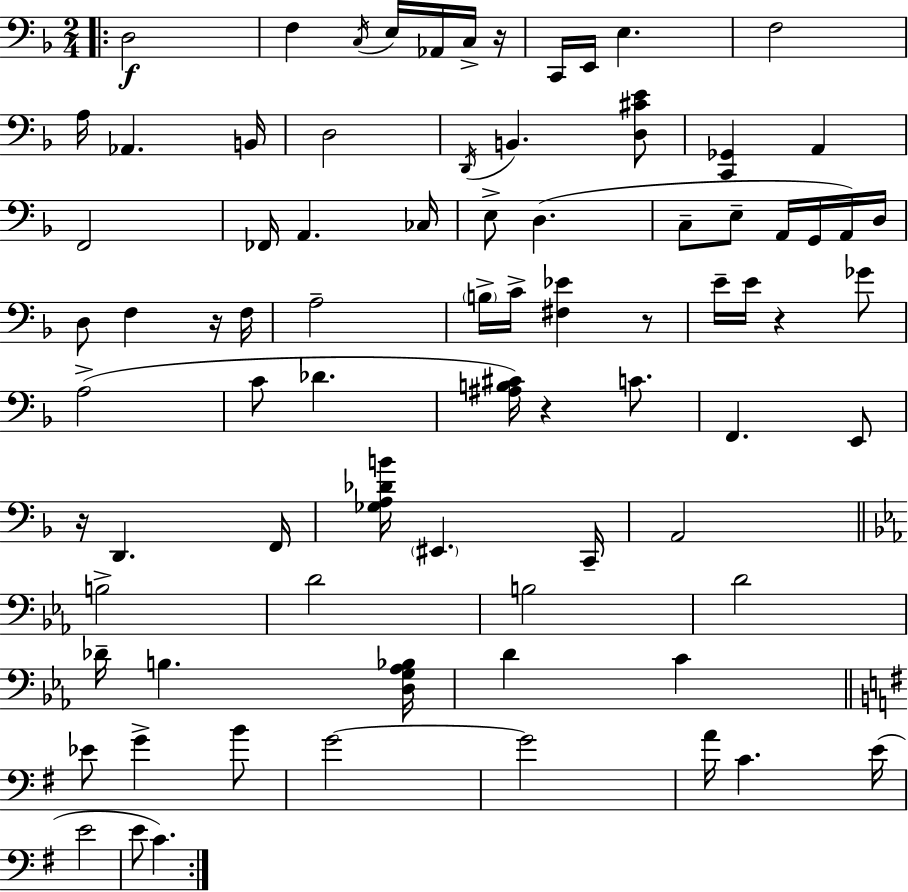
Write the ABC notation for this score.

X:1
T:
M:2/4
L:1/8
K:Dm clef=bass
|: !f!D,4 | F,2 {/C,/2} E,/2 _A,,/2 !accent!C,/2 z/2 | C,,/2 E,,/2 E,3 | F,4 |
A,/2 _A,,3 =B,,/2 | D,4 | {/D,,/2} =B,,3 [D,^CE] | [C,,_G,,]2 A,,2 |
F,,4 | _F,,/2 A,,3 _C,/2 | !accent!E, (D,3 | !tenuto!C, !tenuto!E, A,,/2 G,,/2 A,,/2) D,/2 |
D, F,2 z/2 F,/2 | !tenuto!A,4 | !accent!=B,/2 !accent!C/2 [^F,_E]2 z | !tenuto!E/2 E/2 z2 _G |
(!accent!A,4 | C _D3 | [^A,=B,^C]/2) z2 =C3/2 | F,,3 E,, |
z/2 D,,3 F,,/2 | [_G,A,_D=B]/2 ^E,,3 !tenuto!C,,/2 | A,,4 ||
K:Eb clef=bass
!accent!=B,4 | D4 | =B,4 | D4 |
!tenuto!_D/2 =B,3 [=D,G,A,_B,]/2 | D2 C2 ||
K:G clef=bass
_E !accent!G2 B | G4- | G4 | A/2 C3 (E/2 |
E4 | E C3) :|